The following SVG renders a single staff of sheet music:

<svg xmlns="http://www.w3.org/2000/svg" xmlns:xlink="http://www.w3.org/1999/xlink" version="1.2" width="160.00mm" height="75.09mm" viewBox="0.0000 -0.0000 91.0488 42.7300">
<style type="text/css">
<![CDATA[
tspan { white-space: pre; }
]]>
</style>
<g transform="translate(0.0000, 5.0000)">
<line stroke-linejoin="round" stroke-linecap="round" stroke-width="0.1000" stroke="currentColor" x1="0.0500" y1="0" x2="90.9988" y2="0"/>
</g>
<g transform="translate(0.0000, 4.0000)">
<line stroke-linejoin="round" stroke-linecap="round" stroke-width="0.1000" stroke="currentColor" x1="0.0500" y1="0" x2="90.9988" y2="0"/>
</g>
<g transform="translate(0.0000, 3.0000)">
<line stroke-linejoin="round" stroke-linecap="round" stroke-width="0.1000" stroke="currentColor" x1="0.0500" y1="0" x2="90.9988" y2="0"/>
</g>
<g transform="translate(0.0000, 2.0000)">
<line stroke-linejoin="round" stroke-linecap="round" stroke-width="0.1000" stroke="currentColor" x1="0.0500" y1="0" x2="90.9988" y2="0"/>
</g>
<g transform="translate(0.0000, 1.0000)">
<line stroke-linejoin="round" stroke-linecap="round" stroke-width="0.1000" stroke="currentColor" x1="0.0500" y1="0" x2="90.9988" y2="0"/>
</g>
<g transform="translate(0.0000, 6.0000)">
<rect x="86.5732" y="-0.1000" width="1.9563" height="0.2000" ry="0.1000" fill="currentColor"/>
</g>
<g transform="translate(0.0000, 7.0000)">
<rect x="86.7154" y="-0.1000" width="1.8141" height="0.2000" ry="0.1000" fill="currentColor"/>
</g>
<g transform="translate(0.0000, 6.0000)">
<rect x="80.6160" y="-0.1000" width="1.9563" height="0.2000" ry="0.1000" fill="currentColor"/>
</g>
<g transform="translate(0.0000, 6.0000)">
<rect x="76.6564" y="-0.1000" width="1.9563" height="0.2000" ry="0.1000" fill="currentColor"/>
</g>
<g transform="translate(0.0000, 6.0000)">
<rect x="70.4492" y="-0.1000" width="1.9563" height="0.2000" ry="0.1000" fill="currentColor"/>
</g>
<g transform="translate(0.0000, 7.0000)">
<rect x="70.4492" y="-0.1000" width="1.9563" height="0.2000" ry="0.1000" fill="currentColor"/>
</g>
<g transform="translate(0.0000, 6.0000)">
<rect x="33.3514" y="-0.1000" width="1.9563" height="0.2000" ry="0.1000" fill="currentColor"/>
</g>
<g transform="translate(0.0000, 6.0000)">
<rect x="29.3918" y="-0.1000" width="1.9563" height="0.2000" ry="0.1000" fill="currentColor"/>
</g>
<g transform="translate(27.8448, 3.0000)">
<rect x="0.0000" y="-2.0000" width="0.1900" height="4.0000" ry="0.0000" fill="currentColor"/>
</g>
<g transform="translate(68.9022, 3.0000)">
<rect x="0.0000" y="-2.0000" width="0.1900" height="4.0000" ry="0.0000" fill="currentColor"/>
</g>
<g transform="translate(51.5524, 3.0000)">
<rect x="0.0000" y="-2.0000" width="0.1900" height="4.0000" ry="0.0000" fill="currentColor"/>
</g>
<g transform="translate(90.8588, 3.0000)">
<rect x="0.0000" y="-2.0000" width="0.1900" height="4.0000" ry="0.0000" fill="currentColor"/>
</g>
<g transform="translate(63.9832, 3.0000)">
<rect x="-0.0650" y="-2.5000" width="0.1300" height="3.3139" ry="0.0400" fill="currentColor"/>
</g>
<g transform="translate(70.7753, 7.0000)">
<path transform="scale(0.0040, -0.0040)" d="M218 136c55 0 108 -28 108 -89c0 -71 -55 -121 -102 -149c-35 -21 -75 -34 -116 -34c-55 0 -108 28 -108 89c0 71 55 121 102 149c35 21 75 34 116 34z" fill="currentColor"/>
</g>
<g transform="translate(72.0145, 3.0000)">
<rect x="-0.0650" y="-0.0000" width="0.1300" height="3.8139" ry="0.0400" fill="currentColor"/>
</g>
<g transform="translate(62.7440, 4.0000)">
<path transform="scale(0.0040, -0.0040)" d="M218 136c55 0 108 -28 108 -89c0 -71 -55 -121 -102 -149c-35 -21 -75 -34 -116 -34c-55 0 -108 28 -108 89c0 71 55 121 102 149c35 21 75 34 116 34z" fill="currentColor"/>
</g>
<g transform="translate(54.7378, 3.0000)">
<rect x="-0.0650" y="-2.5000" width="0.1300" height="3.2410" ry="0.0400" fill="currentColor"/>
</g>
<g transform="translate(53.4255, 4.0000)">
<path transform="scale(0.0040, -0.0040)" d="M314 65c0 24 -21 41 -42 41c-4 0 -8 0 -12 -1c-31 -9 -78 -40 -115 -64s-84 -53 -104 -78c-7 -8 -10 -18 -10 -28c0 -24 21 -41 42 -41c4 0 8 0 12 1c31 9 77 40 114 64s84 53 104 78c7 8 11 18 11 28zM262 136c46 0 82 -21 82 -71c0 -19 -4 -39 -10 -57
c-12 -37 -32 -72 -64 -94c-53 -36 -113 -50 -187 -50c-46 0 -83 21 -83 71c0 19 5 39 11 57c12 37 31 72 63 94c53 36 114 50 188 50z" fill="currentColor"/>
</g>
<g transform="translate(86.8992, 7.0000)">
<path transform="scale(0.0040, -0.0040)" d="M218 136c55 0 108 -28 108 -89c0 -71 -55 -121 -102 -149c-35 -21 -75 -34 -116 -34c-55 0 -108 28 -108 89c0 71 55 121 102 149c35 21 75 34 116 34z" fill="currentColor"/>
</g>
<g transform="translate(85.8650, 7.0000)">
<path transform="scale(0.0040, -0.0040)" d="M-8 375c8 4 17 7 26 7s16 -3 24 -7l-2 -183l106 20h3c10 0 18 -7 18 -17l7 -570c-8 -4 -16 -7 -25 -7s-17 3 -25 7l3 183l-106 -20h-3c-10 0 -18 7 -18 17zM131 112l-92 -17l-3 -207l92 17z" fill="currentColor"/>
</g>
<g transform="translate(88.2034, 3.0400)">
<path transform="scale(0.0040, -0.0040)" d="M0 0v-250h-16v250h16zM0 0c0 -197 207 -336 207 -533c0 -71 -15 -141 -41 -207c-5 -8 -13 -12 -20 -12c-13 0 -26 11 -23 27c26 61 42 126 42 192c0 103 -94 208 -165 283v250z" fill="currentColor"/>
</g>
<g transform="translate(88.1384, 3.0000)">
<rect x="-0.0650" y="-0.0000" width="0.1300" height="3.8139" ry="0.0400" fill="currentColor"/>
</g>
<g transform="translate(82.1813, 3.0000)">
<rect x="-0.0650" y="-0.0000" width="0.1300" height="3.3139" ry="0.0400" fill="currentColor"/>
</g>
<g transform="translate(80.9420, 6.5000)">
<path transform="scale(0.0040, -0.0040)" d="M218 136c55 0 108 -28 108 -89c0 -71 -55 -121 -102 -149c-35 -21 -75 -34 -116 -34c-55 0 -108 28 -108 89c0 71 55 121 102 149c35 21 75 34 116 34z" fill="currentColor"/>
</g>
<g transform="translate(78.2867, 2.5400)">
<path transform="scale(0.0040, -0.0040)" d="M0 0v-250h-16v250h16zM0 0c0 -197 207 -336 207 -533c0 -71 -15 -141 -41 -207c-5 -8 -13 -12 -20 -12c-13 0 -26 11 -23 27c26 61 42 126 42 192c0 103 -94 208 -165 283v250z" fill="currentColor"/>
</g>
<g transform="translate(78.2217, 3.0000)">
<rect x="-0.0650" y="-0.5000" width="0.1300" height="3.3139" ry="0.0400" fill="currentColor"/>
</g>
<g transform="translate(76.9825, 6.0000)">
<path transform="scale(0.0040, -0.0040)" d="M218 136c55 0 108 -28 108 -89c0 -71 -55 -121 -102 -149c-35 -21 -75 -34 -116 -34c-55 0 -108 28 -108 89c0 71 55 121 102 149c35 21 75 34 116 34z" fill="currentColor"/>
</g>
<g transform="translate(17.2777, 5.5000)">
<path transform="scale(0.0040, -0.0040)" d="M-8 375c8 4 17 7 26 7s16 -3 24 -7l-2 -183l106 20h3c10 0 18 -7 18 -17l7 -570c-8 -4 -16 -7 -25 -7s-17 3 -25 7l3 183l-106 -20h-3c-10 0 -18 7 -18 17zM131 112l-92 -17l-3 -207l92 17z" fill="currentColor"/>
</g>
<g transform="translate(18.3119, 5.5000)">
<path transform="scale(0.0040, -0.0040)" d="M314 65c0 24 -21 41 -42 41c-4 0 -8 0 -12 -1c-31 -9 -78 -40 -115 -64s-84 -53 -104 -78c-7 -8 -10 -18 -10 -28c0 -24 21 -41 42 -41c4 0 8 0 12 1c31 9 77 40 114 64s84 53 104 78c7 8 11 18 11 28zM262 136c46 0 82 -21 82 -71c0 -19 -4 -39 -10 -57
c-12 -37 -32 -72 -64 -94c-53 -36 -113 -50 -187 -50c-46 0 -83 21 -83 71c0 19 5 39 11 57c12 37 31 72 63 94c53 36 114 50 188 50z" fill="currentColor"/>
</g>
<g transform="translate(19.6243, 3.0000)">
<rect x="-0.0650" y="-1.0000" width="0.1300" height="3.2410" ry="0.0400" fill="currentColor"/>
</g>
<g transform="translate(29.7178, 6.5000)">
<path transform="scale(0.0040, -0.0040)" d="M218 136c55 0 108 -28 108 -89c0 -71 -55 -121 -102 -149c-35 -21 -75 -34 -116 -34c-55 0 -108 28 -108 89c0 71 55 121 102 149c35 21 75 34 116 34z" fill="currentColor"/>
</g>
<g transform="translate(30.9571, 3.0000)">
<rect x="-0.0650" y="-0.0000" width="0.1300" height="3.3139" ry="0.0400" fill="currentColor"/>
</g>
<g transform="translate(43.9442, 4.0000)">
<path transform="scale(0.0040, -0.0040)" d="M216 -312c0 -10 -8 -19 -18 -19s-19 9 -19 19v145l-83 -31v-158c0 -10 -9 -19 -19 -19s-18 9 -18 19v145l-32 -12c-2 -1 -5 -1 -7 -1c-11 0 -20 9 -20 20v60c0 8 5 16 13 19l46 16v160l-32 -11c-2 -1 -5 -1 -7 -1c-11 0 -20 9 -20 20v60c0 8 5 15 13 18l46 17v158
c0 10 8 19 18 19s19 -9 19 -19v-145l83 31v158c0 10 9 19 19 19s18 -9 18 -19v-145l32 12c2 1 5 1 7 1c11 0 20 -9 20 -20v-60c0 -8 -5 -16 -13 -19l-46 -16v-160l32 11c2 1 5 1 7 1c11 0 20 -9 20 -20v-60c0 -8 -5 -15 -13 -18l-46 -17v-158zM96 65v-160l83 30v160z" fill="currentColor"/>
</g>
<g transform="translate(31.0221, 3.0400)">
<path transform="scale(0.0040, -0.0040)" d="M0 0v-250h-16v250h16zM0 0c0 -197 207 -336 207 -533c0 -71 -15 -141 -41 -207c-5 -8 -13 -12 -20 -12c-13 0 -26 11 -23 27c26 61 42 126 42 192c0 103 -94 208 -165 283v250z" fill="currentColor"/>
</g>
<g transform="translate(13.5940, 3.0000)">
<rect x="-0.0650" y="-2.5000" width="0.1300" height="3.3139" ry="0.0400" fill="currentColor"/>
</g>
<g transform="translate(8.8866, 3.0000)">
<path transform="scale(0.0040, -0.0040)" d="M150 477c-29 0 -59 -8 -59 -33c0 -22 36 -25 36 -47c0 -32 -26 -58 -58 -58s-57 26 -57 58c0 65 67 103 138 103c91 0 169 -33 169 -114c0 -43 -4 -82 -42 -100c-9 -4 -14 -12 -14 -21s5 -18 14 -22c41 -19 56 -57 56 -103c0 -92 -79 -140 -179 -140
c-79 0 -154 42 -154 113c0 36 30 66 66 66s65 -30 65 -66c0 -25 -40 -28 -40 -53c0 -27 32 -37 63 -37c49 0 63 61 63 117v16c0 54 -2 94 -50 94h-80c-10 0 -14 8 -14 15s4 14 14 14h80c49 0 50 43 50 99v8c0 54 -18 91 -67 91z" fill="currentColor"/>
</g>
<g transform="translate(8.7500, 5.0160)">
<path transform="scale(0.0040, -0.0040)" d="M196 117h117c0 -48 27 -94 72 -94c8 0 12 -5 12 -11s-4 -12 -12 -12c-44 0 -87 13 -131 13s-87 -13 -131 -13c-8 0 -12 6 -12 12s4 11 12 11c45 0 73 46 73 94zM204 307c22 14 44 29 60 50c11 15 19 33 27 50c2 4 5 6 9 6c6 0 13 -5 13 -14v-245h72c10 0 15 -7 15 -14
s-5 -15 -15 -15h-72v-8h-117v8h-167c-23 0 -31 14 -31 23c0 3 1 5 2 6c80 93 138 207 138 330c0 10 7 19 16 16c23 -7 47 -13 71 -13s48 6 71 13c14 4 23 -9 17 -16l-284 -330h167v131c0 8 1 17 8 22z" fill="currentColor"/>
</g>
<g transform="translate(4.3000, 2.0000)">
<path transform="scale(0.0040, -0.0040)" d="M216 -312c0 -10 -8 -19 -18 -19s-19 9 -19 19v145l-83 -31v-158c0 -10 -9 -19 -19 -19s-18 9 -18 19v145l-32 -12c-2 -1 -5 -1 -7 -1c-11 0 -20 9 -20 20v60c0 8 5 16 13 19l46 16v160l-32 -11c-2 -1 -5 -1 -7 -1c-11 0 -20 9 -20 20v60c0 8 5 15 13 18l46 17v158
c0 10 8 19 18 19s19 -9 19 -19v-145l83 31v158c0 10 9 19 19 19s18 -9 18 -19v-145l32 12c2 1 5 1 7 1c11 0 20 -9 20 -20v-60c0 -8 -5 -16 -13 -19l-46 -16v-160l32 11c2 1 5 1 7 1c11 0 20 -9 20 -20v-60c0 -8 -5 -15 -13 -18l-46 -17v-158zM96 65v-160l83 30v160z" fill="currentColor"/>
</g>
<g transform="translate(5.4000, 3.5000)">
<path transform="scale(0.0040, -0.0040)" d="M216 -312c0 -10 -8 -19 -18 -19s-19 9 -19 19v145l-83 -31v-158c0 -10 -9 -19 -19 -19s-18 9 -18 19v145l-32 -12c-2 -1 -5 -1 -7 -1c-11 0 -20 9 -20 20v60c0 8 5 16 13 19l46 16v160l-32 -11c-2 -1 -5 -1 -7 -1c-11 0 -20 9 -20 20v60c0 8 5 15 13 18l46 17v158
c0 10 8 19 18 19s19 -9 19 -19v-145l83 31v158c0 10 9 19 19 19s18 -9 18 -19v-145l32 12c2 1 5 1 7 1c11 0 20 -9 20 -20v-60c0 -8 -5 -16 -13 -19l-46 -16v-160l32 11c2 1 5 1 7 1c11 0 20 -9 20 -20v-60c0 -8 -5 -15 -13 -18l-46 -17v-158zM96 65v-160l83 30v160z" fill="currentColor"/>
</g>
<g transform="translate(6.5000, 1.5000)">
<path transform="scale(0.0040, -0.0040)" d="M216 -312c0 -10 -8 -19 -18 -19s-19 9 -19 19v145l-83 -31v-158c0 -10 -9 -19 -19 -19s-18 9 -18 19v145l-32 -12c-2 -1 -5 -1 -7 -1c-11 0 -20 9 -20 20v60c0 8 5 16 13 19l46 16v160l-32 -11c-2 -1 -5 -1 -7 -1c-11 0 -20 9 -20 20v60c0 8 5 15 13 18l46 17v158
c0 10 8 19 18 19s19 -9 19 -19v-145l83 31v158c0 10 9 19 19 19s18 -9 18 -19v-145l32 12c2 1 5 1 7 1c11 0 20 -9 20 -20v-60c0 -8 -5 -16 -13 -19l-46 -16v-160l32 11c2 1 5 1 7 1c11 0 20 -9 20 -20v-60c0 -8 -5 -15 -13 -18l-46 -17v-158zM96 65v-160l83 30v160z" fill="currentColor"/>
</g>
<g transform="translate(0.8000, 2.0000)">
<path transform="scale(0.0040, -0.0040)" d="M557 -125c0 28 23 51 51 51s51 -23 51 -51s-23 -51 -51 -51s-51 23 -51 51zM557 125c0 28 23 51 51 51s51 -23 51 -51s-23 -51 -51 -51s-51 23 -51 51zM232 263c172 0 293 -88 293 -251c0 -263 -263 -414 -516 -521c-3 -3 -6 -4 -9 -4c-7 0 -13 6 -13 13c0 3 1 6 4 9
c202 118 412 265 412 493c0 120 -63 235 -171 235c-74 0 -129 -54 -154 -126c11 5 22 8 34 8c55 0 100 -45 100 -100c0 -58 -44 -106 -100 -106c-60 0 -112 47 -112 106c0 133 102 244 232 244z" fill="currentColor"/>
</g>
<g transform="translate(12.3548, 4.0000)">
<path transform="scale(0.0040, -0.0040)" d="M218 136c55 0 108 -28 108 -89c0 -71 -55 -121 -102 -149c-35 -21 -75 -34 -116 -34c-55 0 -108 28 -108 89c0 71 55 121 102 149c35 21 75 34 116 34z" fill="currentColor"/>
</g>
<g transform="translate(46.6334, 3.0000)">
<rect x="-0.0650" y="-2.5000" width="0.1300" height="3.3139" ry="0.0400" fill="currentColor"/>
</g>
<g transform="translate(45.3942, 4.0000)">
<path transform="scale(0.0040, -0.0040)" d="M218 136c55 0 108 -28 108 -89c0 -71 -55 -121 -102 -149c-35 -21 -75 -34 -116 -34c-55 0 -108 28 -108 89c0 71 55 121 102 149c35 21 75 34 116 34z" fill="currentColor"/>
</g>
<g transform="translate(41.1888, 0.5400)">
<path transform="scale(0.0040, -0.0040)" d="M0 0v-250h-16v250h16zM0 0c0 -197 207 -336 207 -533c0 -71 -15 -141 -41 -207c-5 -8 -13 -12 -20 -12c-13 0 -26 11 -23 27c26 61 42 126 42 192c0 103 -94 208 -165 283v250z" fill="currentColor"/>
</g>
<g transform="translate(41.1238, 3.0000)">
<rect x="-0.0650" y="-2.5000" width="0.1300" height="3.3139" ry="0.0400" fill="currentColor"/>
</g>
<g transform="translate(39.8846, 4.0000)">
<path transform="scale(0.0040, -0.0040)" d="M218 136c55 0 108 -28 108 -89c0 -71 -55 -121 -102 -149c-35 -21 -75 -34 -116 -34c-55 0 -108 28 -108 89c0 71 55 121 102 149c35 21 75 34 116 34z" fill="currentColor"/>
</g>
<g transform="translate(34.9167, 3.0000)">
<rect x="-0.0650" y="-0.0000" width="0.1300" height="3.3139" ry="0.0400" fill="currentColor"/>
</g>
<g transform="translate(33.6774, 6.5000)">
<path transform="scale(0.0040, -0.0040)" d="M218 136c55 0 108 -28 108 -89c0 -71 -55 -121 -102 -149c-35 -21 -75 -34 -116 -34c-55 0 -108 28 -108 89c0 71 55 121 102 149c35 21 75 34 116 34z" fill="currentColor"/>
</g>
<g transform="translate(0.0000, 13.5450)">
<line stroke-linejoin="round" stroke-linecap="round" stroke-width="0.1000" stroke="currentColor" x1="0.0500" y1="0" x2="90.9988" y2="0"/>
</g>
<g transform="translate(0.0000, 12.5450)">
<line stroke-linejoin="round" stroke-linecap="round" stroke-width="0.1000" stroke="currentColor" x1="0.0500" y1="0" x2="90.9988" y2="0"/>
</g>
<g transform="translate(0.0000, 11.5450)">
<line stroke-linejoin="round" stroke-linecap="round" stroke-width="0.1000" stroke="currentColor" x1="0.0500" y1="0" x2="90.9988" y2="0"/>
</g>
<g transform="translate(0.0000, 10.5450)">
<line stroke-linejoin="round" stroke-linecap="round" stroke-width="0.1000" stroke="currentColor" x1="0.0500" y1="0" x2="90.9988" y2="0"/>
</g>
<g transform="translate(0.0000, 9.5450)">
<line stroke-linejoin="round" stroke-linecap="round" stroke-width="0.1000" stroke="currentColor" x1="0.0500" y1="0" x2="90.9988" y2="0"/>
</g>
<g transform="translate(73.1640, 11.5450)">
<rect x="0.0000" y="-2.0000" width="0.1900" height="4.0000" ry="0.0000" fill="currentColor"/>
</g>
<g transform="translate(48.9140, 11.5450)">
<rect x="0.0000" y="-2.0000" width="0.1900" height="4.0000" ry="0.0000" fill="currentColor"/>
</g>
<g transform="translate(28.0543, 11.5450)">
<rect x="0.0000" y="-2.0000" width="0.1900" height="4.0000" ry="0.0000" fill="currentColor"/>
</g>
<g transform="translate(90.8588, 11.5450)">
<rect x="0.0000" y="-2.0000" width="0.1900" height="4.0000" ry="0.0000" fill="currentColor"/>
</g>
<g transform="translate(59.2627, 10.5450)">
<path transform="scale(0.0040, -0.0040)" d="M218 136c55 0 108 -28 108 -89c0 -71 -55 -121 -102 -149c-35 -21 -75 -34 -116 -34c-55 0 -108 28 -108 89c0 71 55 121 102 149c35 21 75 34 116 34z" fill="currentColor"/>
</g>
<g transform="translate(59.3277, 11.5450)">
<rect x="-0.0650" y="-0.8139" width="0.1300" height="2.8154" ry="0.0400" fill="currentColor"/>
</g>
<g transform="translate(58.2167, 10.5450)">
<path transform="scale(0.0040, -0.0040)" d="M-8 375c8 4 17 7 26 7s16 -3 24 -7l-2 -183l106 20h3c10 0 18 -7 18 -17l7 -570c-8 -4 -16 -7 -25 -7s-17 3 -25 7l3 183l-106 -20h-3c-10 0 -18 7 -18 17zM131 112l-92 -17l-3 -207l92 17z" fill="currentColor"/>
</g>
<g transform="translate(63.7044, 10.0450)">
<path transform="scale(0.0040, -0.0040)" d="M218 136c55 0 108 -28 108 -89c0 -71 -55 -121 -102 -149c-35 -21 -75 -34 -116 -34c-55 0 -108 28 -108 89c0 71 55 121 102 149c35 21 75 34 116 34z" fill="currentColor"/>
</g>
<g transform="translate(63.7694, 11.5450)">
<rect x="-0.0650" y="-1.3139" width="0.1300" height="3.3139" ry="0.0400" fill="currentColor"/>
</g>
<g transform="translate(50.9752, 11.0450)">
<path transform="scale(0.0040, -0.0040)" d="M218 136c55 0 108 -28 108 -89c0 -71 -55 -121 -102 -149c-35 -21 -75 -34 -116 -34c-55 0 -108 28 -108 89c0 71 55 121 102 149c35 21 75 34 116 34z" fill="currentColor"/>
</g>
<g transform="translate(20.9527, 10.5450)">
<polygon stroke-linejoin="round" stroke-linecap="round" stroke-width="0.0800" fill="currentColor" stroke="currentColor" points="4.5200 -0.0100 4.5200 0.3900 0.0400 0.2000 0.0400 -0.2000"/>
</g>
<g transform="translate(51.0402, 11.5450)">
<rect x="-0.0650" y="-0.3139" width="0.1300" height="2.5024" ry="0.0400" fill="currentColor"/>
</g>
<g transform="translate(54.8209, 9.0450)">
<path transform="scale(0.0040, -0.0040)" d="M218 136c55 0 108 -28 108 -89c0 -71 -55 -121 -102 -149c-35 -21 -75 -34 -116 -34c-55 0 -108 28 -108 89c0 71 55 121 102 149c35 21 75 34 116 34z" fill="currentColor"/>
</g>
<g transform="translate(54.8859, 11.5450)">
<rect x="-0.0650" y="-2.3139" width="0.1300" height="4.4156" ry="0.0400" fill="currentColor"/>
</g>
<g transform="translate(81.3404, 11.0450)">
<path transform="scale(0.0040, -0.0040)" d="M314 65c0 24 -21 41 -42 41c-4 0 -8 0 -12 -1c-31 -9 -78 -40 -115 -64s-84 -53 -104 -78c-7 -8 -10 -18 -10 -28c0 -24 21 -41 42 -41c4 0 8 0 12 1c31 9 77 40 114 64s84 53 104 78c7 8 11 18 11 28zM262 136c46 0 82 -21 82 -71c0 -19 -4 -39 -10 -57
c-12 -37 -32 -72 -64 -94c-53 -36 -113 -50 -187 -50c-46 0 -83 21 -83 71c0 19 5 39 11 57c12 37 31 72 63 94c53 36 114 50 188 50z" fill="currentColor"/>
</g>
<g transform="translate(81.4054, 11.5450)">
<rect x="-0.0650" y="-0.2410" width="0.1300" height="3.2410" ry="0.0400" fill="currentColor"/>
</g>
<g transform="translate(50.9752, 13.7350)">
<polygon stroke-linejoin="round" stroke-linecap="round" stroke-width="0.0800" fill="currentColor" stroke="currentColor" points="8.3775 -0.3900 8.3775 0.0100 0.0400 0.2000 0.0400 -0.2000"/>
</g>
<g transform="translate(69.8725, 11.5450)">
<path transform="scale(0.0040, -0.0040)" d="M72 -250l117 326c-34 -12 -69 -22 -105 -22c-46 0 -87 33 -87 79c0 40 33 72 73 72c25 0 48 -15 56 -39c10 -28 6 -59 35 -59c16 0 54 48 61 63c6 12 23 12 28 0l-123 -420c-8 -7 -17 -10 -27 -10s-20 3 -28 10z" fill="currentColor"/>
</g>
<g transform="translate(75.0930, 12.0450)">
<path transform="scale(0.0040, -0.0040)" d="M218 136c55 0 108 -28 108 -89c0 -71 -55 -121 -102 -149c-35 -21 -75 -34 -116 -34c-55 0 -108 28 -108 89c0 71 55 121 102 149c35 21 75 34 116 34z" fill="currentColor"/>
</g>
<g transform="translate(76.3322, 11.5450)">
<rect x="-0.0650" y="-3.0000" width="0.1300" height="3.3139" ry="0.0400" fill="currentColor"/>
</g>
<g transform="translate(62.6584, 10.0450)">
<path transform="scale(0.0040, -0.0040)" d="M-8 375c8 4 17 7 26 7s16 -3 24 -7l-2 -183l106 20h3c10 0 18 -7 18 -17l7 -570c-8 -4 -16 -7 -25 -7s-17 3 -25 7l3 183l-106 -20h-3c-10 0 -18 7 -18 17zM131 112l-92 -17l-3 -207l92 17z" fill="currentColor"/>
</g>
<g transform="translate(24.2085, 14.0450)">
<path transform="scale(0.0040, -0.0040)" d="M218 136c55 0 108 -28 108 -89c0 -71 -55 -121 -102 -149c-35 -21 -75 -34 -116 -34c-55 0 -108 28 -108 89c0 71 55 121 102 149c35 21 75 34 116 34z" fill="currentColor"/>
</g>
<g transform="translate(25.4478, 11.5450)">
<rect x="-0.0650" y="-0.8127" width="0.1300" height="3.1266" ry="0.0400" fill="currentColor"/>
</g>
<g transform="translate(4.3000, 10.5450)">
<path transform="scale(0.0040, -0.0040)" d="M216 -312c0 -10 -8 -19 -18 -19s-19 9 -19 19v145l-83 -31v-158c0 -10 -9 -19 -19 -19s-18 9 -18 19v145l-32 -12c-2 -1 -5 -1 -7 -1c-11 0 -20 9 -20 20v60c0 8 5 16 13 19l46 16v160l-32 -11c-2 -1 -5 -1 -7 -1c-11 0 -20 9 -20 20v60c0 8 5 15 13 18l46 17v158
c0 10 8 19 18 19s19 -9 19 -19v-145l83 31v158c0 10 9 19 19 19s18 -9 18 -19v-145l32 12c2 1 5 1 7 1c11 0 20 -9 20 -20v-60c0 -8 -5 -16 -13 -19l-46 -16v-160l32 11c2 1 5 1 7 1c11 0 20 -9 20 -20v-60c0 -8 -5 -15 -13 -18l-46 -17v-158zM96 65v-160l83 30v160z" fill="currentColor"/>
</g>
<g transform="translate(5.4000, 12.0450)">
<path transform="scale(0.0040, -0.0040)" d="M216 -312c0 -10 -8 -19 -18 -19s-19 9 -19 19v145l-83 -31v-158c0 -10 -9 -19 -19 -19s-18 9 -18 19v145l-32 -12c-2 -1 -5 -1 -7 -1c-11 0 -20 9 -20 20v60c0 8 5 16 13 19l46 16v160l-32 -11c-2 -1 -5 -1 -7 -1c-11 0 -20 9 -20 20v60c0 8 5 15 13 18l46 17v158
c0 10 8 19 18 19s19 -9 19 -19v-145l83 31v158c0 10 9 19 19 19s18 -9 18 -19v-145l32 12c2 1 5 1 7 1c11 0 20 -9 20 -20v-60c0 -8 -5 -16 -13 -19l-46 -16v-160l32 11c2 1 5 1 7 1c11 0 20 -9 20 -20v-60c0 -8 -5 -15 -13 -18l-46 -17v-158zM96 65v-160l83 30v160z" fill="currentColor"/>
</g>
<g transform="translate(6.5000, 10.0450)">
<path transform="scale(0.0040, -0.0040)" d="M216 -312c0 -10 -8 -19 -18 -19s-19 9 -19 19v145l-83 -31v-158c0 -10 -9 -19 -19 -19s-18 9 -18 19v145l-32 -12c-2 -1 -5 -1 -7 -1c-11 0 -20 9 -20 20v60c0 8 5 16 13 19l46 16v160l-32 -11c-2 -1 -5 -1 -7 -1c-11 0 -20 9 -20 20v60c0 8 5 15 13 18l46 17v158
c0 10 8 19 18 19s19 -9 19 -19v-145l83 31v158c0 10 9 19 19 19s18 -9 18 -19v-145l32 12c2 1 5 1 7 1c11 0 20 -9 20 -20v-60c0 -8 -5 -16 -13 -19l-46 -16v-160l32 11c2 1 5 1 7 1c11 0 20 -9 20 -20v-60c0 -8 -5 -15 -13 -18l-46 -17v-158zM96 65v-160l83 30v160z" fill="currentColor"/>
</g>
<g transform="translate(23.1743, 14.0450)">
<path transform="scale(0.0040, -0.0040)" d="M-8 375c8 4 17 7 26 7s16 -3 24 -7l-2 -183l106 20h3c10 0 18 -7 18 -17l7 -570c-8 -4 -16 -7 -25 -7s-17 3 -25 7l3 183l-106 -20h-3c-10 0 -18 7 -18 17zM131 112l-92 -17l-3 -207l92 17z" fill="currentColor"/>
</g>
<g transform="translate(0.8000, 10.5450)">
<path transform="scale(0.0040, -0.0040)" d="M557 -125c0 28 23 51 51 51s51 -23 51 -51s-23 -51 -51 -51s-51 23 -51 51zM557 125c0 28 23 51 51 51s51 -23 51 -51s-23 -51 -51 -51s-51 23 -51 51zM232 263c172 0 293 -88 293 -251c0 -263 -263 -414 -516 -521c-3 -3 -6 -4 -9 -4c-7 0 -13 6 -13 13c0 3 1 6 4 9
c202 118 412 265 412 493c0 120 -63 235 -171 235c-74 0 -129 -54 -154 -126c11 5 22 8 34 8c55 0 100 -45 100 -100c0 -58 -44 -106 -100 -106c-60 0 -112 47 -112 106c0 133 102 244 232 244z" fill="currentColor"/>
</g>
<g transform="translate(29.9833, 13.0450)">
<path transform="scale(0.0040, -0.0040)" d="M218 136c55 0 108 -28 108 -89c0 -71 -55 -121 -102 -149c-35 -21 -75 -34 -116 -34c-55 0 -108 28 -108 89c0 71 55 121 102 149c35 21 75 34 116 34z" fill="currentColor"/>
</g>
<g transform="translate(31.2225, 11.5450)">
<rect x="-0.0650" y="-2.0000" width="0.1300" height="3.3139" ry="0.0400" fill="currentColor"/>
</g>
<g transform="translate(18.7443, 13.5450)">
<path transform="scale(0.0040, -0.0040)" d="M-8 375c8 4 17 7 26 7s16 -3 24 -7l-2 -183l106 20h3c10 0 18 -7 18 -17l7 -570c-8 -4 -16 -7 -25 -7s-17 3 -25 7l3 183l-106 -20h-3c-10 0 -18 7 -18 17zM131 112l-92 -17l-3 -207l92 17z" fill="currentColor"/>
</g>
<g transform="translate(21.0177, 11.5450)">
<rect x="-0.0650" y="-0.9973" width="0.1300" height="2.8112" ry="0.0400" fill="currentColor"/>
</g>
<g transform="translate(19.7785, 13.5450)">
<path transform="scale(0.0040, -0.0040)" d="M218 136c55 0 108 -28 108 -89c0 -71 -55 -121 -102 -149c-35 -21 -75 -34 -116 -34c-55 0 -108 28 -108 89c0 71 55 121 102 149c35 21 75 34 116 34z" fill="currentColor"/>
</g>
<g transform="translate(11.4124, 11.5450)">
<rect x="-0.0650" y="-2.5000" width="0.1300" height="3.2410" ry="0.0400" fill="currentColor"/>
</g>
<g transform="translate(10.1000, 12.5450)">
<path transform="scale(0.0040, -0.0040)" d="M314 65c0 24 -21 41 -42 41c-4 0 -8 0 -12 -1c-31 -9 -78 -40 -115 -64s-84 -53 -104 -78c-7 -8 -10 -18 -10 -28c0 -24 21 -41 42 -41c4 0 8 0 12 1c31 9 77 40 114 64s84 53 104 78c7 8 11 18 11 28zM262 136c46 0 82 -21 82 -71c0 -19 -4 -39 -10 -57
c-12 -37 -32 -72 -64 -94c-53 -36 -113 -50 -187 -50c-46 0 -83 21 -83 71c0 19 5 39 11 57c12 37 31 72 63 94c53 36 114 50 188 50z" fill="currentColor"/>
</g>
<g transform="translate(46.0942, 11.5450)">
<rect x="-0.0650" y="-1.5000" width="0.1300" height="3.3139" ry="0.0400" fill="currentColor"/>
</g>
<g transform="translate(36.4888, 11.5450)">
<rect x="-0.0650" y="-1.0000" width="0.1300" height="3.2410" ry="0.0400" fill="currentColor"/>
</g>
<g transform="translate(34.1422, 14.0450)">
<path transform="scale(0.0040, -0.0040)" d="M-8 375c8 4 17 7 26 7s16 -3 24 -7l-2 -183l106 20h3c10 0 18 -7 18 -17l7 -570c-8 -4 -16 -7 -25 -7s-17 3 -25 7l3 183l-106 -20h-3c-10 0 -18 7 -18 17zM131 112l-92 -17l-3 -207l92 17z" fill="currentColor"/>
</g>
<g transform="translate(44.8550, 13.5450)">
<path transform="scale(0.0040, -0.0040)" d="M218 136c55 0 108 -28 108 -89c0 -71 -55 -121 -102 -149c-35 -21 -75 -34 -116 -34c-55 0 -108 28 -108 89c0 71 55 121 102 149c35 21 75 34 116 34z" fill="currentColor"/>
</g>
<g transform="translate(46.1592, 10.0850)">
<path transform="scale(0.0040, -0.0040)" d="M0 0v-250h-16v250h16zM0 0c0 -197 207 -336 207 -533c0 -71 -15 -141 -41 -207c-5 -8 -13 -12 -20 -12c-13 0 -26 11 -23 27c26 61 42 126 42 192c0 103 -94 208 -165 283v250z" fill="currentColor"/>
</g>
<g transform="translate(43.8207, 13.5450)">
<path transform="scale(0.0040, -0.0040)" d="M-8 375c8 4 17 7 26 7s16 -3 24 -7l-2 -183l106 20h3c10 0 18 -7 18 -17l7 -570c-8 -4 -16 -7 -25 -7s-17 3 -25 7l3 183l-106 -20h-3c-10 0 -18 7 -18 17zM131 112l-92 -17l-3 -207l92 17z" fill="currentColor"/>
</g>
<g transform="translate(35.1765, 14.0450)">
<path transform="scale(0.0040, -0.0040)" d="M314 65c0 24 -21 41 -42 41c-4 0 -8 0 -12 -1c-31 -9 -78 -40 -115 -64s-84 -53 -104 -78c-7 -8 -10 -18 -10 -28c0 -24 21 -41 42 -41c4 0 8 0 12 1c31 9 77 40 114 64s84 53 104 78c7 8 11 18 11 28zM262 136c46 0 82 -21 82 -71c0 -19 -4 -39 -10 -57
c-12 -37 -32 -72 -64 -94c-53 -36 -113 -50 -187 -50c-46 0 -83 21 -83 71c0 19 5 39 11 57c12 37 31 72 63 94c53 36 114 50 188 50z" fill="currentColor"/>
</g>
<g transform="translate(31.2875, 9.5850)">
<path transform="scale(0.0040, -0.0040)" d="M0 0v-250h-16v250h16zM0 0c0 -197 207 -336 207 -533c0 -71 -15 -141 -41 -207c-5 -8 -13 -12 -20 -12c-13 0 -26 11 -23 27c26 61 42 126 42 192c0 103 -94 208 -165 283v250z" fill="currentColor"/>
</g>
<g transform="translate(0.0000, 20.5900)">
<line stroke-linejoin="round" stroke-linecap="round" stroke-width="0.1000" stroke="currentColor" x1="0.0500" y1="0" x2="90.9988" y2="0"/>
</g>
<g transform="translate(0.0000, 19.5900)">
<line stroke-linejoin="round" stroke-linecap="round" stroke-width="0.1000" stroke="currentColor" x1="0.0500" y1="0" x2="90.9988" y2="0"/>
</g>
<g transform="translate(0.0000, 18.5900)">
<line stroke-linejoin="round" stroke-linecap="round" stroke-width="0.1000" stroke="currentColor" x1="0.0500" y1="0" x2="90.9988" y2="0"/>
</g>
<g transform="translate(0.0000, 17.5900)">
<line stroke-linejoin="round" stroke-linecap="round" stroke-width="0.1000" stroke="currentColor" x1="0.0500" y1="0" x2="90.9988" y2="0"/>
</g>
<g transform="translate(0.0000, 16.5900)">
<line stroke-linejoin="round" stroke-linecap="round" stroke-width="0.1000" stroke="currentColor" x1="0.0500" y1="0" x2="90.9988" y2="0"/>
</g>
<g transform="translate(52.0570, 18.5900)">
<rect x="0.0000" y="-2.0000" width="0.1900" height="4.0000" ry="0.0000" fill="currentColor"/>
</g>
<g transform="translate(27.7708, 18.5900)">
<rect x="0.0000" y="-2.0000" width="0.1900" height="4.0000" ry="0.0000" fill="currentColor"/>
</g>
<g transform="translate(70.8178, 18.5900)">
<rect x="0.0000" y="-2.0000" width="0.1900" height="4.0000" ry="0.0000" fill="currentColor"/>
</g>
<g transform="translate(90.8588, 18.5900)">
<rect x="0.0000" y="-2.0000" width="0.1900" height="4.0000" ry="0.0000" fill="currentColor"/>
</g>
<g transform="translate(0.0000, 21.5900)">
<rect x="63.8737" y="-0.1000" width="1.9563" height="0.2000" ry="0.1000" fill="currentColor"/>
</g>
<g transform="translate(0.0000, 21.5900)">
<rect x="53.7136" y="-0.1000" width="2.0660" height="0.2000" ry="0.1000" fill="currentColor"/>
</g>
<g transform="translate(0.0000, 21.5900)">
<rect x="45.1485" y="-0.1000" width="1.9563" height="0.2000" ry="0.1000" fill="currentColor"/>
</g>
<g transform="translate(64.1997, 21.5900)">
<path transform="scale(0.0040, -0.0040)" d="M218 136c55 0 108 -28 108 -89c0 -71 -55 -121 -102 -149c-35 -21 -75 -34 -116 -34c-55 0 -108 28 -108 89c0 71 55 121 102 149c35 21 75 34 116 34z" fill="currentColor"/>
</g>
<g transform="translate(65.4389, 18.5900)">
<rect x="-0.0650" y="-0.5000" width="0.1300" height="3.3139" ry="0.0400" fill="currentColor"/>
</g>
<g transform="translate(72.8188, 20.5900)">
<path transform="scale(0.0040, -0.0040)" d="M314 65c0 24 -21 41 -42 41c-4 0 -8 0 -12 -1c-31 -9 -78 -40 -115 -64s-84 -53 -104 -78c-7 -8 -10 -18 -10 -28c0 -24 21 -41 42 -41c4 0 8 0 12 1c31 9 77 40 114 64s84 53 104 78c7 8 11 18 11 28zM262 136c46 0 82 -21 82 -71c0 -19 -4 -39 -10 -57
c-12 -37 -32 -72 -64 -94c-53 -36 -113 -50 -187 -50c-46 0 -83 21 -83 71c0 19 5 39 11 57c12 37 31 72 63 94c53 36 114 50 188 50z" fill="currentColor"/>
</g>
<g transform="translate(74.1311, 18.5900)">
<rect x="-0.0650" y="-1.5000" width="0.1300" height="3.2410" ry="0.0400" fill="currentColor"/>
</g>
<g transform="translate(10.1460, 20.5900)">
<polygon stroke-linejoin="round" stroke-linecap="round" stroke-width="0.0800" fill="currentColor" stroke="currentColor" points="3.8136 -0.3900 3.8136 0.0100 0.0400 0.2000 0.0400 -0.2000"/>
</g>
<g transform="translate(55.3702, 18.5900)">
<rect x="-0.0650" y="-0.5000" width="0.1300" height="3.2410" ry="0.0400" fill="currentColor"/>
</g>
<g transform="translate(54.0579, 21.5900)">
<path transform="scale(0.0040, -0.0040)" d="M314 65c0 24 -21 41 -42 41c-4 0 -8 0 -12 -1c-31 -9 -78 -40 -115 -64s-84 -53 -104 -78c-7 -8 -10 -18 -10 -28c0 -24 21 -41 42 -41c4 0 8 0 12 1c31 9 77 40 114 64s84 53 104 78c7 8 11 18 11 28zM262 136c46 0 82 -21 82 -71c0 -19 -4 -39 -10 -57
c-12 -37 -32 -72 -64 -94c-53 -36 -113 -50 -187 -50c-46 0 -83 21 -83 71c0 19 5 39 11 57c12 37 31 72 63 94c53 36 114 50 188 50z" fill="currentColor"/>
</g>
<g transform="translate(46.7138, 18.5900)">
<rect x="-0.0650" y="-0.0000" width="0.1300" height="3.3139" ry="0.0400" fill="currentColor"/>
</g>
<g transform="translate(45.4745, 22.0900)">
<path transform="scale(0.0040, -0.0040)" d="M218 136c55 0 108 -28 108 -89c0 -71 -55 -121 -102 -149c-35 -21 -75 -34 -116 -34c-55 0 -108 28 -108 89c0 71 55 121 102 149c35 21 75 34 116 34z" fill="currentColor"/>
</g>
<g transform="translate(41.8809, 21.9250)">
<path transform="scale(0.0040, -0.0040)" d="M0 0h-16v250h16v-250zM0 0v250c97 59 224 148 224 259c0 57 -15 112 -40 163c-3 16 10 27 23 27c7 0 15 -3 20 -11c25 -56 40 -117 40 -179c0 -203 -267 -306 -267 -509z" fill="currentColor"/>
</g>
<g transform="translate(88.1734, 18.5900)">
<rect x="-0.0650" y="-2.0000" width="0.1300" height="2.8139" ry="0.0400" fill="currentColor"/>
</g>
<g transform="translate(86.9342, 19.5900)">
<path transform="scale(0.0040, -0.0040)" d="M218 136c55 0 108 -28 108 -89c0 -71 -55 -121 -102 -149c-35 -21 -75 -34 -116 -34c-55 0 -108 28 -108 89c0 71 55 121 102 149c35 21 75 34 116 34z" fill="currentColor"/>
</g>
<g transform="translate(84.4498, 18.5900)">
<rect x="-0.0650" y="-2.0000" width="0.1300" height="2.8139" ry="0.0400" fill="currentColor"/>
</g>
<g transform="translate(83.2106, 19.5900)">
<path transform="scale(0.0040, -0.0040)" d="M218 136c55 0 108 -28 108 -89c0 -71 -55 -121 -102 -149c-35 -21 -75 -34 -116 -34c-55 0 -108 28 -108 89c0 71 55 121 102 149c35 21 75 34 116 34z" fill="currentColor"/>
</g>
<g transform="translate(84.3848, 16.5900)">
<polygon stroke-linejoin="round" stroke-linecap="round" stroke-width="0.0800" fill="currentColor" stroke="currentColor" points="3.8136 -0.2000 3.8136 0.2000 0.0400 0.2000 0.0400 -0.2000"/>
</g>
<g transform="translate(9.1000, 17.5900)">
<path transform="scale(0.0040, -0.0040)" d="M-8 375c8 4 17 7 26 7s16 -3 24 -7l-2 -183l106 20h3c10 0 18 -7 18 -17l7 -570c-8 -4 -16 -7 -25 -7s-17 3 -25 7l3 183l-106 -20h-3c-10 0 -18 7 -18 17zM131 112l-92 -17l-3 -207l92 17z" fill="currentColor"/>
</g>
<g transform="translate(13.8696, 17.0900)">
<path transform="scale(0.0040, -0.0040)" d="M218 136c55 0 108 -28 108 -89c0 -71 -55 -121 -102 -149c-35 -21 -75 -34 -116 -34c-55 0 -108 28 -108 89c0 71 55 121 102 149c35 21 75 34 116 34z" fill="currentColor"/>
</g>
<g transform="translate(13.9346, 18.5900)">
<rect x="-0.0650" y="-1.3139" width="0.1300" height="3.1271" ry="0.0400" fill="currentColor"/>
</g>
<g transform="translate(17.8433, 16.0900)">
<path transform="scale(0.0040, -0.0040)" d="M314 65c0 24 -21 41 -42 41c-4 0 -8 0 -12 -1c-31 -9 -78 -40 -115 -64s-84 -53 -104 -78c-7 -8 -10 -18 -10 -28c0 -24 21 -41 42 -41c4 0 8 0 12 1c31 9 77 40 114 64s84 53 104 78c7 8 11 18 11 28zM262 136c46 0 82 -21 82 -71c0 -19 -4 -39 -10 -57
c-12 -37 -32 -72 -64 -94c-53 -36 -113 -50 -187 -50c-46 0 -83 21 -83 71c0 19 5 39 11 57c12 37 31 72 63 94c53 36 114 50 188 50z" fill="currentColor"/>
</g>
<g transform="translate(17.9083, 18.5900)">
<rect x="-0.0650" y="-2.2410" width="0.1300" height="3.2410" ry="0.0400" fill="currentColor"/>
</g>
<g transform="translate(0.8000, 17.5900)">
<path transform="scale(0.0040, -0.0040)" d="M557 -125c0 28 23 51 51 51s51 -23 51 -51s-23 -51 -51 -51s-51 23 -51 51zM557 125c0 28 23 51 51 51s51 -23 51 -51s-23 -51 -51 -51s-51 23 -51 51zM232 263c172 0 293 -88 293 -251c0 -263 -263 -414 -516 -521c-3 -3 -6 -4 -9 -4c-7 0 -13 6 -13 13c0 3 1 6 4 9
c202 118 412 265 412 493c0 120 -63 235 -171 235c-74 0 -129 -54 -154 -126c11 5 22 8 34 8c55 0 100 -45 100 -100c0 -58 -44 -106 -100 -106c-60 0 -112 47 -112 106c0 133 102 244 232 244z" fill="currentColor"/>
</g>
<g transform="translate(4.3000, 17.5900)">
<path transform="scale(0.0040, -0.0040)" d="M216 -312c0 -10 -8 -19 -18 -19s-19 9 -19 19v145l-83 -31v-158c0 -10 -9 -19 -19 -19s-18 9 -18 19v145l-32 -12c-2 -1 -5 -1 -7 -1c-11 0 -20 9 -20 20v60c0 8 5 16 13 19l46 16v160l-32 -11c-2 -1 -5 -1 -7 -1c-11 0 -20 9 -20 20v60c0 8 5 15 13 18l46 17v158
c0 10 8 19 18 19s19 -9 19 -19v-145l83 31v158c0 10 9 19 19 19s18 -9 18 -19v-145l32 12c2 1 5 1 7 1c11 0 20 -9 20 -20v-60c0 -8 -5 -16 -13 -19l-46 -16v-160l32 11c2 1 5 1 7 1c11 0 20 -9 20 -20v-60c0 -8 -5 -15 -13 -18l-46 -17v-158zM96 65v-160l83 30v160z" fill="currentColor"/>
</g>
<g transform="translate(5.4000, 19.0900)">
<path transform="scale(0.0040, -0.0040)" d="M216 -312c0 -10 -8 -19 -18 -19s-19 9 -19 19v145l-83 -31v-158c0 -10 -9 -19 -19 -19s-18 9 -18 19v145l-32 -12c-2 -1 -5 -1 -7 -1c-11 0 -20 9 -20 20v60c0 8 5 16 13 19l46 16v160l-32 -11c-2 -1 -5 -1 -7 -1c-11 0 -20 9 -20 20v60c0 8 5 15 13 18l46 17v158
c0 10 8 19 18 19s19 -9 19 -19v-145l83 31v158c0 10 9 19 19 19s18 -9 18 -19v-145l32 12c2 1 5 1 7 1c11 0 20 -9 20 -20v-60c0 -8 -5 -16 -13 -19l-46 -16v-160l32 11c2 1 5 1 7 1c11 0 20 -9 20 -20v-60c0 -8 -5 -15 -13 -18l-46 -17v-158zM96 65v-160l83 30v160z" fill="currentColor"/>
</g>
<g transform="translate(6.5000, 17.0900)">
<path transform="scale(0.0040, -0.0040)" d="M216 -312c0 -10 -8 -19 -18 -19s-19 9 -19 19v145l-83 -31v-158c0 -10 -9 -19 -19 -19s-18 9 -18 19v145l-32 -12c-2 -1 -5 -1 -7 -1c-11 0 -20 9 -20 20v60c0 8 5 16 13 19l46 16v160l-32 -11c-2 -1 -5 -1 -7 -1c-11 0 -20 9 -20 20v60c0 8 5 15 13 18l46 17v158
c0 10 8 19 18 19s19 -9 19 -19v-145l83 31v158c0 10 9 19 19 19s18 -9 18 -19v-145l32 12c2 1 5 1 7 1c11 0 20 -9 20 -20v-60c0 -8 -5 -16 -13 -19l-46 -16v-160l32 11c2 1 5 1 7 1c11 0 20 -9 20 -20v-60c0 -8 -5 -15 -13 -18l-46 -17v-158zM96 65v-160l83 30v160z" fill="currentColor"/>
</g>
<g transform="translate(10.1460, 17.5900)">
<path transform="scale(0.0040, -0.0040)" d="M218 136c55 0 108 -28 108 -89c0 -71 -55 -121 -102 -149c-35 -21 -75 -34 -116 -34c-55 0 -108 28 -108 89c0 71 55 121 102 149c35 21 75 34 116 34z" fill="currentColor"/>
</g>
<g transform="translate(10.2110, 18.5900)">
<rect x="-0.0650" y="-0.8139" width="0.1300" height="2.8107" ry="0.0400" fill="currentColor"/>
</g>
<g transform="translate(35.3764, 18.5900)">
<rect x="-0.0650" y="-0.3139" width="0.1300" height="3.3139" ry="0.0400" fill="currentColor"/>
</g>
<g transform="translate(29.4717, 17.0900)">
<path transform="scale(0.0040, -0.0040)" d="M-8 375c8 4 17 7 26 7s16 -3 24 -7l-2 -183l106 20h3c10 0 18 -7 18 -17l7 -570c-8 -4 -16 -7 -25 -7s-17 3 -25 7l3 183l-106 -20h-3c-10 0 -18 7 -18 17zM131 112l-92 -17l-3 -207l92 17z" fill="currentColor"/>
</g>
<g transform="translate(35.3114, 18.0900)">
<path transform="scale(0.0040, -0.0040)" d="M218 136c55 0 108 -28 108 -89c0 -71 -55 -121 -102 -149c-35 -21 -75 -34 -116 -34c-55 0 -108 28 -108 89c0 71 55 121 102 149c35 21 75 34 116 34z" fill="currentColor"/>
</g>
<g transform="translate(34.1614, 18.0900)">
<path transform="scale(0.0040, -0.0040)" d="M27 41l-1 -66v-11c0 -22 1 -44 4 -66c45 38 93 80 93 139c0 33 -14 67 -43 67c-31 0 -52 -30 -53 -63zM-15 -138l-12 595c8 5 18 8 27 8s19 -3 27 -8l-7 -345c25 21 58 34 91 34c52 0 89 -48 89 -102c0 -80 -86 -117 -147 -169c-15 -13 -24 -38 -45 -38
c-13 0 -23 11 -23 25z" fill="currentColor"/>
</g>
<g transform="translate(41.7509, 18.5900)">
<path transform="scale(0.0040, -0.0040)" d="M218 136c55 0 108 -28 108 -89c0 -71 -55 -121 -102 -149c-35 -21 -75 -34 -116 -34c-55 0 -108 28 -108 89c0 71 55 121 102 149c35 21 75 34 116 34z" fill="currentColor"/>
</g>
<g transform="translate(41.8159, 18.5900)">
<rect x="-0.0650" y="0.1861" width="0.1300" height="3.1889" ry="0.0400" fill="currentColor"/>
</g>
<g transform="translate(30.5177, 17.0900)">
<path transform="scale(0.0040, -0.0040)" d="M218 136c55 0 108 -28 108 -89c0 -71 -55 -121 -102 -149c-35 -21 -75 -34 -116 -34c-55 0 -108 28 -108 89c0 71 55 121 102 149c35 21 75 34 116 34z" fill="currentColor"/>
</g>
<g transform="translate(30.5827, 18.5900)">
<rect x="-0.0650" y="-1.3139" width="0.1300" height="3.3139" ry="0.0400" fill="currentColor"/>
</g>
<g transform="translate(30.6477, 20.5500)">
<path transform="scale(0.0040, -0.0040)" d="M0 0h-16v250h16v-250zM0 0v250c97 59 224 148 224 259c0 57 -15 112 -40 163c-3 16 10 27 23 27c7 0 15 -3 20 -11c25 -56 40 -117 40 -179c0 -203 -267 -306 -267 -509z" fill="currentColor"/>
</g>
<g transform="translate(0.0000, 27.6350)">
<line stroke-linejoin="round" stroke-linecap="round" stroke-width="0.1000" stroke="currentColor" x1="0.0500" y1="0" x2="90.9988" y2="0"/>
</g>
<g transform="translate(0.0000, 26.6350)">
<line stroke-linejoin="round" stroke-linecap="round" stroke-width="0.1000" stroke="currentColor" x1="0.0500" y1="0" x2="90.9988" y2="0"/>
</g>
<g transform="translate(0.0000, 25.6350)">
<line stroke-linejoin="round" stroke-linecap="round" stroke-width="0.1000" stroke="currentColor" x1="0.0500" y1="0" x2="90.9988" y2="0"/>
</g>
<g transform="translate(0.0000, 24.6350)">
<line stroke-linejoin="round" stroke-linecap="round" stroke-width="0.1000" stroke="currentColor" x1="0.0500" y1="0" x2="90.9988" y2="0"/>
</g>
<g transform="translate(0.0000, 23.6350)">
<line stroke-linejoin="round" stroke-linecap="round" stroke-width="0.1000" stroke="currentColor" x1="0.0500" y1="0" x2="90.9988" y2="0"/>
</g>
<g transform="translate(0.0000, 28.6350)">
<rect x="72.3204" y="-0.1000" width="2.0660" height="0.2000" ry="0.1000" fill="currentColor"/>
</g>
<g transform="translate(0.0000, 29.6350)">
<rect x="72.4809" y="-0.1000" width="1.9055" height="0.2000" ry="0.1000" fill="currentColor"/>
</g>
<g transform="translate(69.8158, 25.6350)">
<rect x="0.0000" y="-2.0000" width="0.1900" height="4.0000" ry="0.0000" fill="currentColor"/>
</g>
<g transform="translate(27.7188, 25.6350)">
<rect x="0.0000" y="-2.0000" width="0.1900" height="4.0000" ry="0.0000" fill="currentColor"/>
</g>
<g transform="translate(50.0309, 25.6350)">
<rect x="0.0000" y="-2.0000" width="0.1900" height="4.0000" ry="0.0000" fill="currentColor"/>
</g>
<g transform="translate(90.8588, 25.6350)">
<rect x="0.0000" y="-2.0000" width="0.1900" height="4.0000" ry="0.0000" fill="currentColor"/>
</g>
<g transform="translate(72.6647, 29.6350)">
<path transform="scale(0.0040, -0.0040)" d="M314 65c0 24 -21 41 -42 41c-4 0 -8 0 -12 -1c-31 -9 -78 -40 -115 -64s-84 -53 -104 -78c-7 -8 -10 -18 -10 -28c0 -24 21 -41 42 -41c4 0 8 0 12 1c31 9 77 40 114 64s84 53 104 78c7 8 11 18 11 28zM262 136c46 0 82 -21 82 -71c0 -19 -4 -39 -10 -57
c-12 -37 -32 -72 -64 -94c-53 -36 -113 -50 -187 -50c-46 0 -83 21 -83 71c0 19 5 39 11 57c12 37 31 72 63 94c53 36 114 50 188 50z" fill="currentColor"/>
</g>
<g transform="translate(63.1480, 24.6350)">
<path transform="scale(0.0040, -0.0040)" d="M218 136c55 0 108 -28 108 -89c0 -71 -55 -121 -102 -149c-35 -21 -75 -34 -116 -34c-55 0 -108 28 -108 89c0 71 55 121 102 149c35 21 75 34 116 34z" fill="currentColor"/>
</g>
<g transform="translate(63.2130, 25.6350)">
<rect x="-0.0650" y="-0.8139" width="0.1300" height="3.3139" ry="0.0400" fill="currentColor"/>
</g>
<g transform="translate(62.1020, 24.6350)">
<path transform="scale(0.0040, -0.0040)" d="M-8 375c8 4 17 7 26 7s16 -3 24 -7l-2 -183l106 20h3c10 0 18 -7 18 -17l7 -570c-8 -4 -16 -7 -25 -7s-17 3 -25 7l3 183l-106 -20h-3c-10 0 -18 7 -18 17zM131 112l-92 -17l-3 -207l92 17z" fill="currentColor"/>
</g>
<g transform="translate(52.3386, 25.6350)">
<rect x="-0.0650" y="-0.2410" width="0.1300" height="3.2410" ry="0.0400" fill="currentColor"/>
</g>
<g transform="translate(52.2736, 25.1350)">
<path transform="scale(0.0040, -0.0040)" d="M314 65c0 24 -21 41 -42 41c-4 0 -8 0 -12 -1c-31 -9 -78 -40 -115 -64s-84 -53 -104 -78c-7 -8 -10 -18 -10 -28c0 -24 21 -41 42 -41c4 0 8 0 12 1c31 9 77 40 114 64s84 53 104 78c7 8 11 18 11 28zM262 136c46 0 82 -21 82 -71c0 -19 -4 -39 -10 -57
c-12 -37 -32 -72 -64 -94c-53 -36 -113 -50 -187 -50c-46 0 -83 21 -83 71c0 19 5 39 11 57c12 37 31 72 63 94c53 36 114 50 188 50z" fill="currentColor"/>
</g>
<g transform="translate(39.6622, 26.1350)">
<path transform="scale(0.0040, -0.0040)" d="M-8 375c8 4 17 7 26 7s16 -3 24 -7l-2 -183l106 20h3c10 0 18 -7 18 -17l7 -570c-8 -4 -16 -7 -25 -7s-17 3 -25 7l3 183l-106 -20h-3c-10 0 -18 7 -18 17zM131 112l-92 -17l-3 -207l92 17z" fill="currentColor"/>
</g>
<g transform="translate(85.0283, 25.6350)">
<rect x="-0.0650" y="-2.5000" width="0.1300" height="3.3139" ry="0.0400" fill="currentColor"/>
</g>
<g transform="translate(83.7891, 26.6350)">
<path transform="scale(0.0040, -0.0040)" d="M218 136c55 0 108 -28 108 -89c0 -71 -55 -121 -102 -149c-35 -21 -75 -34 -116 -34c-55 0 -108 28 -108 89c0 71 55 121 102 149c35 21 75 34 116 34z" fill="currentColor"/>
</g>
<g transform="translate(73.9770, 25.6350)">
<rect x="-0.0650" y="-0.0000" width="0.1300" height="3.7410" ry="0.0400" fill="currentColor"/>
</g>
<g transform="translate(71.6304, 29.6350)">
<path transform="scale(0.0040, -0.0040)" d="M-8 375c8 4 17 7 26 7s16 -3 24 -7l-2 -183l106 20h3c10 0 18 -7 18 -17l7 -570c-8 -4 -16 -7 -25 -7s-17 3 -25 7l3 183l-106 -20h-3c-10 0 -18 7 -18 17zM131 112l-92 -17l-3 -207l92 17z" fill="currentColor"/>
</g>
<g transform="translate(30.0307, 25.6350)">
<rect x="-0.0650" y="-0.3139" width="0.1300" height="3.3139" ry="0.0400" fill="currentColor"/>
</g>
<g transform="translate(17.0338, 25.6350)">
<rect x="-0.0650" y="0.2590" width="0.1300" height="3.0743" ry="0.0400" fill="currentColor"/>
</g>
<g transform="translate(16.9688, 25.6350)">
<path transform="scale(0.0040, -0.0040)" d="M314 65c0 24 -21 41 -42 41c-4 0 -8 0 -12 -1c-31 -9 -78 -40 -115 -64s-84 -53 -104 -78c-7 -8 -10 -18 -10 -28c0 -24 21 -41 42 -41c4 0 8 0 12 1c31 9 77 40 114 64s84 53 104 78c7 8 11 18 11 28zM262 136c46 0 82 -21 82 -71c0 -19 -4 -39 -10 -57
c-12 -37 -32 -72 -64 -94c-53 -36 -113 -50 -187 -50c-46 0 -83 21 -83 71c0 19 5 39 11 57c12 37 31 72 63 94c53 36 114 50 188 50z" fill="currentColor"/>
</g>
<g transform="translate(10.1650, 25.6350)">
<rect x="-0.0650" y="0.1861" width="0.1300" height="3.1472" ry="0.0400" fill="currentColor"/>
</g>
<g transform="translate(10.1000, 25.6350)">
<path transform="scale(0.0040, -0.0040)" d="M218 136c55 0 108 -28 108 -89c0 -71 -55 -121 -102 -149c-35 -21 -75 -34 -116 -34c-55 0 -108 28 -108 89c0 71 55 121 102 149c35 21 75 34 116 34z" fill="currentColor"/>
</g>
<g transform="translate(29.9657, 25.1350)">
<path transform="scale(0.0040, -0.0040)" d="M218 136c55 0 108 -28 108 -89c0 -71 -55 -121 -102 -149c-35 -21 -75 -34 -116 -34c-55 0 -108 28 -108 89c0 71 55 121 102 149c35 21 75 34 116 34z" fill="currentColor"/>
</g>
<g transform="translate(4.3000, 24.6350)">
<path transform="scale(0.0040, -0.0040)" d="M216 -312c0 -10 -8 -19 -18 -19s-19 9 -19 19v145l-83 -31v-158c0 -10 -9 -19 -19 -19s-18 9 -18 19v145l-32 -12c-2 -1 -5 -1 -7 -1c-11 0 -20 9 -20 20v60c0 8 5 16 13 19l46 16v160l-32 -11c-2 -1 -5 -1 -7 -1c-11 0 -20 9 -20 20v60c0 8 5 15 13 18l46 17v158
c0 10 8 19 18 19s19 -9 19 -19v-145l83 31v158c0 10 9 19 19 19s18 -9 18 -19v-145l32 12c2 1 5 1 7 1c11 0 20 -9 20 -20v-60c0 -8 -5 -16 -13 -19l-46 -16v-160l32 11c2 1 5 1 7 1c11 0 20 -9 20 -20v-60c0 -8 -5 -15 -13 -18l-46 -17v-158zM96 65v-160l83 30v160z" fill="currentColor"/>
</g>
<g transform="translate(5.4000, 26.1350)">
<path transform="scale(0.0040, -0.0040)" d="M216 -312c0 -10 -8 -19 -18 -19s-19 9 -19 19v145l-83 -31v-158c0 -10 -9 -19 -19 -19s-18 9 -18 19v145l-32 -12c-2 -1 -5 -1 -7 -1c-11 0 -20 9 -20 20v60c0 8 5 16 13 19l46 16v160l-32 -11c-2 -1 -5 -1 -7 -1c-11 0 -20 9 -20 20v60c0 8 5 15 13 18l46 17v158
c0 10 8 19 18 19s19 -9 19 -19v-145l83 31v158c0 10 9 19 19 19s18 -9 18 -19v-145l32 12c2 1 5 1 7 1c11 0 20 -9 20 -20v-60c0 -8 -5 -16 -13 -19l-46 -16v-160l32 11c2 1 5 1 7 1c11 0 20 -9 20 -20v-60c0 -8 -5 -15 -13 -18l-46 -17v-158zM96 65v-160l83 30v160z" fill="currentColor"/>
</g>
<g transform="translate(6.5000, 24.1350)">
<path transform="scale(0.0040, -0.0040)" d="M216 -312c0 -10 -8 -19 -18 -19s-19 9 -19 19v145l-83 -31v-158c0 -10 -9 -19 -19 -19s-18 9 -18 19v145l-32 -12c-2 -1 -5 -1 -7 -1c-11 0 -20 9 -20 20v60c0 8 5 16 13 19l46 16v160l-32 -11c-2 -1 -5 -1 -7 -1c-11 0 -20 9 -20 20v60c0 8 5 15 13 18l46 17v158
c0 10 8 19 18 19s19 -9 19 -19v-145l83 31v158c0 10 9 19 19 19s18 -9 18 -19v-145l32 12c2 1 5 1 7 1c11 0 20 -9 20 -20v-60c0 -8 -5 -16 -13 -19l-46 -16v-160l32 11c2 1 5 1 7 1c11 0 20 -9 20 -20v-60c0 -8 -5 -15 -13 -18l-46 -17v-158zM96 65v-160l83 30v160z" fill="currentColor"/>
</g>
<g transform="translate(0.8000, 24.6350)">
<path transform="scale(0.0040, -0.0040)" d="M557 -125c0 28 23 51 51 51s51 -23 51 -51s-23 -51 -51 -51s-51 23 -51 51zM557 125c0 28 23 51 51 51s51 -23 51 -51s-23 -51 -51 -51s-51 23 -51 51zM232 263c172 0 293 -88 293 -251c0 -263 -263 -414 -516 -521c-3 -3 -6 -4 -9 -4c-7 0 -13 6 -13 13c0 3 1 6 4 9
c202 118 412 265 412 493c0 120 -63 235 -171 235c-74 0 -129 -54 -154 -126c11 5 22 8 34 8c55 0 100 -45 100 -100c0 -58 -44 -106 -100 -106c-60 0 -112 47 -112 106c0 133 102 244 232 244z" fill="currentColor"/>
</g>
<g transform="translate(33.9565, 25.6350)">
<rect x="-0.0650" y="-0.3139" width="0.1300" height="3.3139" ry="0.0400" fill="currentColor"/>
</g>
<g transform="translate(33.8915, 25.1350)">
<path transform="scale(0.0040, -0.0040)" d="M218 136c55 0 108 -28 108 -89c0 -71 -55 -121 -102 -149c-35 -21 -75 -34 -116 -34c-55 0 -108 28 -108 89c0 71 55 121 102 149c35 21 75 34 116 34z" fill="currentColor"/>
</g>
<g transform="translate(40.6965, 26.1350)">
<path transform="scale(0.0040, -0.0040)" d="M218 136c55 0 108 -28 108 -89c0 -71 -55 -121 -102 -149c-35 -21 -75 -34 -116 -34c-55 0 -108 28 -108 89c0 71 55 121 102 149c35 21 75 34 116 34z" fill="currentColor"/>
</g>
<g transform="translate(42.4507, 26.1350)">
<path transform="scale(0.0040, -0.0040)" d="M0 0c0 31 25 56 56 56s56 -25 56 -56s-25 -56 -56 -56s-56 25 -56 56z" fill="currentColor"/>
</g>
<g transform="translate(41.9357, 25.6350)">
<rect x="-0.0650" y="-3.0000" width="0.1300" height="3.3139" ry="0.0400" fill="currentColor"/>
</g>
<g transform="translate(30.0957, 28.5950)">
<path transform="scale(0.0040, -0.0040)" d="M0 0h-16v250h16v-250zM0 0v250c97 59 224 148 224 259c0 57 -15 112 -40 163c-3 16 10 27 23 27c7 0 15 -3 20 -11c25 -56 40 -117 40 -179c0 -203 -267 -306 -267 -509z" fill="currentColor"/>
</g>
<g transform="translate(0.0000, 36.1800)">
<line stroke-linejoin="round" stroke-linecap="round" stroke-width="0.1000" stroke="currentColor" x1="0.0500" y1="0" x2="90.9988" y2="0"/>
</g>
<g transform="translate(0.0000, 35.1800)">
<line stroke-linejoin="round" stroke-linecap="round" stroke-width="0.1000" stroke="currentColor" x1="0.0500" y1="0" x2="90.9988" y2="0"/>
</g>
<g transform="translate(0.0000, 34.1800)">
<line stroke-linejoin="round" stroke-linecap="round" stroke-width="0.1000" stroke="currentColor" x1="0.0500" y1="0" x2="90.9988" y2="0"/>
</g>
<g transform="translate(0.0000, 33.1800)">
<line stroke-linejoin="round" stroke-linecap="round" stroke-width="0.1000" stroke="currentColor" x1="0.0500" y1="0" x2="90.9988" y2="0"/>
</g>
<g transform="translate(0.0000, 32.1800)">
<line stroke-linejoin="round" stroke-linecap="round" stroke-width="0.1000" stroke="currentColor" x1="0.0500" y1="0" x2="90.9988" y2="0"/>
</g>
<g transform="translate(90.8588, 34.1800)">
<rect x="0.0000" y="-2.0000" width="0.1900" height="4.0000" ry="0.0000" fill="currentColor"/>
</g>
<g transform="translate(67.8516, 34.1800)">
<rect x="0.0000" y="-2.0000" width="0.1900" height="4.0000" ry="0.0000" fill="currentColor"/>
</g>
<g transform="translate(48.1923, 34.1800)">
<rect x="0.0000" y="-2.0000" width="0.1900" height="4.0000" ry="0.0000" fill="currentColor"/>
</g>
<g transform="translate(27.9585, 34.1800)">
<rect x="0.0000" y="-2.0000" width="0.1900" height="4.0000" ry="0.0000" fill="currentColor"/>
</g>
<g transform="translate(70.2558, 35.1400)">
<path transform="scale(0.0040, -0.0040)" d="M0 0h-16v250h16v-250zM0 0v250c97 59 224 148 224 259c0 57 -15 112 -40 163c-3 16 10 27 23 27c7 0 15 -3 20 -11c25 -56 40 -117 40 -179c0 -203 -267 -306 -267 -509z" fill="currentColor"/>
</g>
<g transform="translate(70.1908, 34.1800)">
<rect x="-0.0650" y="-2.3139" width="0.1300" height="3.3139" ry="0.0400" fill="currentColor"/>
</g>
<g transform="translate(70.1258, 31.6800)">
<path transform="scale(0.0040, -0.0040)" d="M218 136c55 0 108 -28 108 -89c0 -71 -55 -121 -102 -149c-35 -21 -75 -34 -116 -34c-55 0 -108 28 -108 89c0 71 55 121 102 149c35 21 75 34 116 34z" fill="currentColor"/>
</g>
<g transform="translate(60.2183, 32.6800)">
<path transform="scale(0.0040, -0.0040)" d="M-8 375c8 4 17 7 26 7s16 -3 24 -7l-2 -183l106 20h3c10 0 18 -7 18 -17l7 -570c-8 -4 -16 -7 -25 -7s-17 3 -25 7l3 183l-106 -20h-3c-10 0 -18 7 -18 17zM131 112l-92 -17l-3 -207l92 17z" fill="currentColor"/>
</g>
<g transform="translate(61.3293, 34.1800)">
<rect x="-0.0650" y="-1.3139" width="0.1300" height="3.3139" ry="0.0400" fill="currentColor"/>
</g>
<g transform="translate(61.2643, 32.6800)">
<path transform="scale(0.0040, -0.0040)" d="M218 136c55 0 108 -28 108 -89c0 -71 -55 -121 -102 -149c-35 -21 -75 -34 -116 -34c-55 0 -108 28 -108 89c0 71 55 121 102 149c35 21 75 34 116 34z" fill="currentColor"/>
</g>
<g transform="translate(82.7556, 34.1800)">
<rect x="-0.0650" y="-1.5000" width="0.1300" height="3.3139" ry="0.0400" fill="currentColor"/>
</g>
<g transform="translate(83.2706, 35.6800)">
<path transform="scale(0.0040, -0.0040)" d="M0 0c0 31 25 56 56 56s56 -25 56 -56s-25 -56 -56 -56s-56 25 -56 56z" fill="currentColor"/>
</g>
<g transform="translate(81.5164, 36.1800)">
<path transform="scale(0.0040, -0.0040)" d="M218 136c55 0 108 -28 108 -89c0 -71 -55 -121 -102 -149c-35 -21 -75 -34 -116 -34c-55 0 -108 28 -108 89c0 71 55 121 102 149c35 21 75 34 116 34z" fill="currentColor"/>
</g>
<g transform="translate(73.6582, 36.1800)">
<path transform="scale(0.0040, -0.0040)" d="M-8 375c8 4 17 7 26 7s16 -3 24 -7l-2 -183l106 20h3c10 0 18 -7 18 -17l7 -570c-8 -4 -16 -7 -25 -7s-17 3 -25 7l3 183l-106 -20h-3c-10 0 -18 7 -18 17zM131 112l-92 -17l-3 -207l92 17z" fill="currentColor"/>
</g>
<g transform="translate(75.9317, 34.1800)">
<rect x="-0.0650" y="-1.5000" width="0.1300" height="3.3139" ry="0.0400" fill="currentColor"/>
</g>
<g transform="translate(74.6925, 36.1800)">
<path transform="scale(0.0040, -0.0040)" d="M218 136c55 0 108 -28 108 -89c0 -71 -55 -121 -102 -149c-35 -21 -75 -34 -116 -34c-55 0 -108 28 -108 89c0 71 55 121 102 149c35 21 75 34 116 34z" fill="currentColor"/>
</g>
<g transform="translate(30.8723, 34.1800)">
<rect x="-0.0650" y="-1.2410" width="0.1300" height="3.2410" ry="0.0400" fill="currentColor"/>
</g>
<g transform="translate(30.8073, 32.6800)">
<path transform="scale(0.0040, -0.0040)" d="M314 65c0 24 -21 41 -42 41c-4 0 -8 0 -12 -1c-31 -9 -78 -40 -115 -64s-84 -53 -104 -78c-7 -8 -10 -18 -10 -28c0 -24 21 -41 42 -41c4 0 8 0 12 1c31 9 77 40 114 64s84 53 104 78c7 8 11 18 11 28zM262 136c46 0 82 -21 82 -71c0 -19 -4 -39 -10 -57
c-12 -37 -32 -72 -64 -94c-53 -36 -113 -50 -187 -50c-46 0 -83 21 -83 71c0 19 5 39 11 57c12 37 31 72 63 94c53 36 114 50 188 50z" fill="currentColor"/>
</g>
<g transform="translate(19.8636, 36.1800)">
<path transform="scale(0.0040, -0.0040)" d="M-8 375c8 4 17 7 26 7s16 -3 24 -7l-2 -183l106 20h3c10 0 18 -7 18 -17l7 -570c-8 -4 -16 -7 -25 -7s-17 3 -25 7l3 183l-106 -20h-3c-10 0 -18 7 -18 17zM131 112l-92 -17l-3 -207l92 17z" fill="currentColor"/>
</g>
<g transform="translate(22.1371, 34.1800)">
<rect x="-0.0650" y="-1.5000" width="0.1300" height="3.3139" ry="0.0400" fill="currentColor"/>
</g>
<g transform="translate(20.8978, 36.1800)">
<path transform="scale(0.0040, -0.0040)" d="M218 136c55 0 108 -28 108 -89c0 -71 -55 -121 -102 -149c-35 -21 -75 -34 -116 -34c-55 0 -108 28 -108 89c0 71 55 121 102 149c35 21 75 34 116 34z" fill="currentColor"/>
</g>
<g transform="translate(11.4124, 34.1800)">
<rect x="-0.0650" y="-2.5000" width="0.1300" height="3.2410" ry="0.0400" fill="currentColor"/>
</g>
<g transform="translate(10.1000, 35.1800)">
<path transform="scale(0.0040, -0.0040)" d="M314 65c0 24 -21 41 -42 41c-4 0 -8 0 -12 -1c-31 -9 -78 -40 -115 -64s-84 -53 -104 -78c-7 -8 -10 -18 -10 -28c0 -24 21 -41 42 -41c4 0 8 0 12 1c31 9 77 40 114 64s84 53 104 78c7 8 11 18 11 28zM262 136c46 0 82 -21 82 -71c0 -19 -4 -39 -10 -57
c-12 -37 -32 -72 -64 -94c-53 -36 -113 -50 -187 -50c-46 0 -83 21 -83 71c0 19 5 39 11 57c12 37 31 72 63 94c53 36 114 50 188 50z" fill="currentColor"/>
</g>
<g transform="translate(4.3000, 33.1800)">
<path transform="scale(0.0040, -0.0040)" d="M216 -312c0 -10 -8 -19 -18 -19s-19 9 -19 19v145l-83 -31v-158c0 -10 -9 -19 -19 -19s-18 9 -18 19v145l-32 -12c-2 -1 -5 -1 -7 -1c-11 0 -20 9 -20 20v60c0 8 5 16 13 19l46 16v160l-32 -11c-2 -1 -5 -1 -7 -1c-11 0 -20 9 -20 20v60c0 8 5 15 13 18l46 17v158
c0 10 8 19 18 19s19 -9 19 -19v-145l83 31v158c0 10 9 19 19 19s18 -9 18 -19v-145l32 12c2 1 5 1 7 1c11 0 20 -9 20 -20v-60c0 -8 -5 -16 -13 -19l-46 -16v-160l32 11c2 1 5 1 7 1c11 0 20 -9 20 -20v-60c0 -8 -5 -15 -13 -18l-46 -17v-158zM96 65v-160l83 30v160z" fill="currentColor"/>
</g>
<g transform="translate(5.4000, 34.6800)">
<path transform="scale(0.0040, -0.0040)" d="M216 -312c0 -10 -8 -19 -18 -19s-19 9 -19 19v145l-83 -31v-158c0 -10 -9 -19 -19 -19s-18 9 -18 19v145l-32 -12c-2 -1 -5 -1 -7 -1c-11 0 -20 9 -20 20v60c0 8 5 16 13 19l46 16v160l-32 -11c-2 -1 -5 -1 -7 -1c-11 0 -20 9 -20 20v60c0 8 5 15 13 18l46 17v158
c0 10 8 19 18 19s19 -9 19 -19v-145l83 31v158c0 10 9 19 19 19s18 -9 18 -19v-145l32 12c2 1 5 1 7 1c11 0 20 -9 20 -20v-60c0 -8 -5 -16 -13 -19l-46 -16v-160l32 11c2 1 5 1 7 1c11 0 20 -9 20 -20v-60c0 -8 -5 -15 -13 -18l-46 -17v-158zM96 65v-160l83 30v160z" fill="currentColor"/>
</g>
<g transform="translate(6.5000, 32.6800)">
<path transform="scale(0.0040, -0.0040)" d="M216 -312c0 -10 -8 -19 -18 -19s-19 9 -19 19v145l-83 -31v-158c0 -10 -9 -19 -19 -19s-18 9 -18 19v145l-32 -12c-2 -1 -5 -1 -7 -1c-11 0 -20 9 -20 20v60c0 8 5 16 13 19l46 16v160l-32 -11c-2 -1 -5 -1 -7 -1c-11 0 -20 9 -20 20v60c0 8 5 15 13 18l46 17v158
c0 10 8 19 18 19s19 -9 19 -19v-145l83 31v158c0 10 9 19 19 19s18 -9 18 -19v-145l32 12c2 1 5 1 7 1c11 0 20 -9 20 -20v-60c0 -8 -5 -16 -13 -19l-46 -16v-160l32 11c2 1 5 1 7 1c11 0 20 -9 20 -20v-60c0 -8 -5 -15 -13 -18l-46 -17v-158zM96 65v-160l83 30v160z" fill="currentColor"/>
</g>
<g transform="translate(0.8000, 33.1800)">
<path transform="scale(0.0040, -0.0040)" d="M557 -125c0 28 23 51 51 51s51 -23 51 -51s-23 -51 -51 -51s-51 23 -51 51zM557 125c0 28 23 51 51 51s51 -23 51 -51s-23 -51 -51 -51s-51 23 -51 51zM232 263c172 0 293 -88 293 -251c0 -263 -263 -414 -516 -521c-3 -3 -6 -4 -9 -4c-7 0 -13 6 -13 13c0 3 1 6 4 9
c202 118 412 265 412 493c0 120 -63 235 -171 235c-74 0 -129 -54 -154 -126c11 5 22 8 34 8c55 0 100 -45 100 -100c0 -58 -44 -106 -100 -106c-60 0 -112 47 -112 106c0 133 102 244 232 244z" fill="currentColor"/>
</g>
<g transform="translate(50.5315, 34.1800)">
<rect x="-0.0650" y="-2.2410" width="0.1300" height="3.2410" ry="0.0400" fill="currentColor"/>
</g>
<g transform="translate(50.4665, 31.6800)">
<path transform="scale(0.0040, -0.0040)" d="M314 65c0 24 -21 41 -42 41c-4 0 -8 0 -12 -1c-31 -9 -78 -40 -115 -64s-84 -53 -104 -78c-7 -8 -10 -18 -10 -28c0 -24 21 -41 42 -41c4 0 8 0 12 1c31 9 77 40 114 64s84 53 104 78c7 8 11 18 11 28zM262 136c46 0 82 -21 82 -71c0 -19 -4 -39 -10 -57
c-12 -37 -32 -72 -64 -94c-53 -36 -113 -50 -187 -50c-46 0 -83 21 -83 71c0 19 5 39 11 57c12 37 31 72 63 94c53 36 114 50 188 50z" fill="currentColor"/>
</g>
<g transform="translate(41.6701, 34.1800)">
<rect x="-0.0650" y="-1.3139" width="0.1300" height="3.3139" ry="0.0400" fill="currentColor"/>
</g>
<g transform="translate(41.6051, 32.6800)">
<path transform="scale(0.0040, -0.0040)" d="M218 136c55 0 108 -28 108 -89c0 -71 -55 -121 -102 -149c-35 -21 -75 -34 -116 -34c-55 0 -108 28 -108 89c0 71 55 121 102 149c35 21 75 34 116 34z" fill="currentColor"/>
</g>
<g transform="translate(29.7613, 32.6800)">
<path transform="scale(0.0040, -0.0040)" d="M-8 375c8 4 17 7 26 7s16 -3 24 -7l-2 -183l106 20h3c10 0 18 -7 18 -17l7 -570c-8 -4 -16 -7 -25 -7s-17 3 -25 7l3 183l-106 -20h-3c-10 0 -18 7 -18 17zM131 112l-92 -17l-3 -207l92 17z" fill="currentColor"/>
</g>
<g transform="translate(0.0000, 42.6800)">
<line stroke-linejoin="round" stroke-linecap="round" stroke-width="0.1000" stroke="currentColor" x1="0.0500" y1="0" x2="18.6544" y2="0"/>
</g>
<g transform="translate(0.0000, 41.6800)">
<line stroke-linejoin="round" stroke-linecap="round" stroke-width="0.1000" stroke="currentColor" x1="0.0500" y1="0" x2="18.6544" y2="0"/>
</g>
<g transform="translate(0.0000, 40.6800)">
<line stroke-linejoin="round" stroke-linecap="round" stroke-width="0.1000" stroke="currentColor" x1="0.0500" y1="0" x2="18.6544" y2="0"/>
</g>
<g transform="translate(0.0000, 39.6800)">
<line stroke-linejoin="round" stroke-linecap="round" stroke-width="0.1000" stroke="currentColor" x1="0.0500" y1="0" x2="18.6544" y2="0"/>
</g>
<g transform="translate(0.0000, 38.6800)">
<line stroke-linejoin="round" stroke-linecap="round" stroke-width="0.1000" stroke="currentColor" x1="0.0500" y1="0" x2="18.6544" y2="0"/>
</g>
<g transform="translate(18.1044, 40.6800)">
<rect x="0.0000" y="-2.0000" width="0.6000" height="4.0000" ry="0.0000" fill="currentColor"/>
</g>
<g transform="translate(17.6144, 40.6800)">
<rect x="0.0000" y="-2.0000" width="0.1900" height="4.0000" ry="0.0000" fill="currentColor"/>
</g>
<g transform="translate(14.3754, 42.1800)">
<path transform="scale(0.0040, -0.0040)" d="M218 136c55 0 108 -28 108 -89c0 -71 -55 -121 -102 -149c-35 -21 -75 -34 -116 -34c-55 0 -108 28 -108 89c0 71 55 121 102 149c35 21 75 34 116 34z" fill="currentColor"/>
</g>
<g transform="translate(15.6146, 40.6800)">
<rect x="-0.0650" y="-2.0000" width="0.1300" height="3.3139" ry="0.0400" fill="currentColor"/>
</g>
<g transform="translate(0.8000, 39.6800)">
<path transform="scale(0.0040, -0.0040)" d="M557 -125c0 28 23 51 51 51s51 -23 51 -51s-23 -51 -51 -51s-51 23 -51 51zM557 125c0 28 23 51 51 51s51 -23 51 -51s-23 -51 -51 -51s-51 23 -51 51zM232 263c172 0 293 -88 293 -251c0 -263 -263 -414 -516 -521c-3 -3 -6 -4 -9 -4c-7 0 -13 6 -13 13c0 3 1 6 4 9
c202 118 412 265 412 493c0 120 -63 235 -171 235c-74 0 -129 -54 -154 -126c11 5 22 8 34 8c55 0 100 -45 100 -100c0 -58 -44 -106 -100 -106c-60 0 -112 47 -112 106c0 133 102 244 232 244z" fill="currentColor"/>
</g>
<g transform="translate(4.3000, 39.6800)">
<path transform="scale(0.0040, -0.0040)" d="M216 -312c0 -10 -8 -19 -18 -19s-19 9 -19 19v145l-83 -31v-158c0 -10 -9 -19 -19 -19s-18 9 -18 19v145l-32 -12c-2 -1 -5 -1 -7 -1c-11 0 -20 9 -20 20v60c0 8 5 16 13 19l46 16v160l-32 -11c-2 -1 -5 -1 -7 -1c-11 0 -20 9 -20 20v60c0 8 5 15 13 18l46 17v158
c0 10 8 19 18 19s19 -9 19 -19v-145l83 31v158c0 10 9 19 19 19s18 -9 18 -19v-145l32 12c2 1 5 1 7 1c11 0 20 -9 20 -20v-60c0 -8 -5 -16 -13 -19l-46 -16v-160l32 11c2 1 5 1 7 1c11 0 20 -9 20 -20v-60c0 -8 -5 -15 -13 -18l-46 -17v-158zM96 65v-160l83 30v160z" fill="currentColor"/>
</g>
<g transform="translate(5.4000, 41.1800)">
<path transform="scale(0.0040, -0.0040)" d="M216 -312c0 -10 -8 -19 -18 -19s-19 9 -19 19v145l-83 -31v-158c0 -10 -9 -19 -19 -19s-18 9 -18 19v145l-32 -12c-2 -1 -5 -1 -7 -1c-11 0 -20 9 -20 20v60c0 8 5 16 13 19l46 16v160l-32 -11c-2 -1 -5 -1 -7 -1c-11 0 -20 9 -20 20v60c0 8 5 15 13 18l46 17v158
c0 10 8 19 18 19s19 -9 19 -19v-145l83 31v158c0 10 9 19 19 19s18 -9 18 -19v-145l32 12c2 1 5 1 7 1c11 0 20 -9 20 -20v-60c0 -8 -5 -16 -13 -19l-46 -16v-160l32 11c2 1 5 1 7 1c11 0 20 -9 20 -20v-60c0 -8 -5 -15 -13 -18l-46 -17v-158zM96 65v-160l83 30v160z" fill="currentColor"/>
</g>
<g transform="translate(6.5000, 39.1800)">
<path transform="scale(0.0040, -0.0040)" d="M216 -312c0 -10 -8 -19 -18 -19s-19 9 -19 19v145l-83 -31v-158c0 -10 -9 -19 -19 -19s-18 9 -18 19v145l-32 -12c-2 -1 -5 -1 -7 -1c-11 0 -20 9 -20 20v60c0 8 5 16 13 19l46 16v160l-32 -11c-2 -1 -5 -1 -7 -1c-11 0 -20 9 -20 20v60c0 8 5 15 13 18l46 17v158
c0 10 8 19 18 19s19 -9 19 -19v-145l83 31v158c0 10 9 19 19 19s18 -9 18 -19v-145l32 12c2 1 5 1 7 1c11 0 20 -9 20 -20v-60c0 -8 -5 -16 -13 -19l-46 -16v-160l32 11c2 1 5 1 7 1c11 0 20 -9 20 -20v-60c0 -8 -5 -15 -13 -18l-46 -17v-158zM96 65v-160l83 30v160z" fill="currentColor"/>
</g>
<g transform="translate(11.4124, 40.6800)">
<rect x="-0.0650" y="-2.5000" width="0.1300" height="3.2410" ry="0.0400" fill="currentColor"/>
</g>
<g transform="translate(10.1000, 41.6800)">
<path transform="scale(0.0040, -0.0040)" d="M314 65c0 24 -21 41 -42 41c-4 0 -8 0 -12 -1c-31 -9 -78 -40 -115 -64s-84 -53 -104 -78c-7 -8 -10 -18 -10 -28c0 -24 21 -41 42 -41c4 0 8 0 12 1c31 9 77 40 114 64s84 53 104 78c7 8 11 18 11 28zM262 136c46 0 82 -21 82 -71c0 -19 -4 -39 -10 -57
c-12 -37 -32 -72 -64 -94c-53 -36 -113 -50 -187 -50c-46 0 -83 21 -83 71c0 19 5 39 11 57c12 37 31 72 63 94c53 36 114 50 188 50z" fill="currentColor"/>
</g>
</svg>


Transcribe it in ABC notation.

X:1
T:
M:3/4
L:1/8
K:A clef=bass
B,,2 =F,,4 | D,, D,,2 B,, ^B,,2 | B,,4 B,,2 | C,,2 E,, D,,2 =C,, |
B,,4 =G,, =F,, | A,, =F,,4 =G,, | E, B, =F, =G,2 z | C,2 E,4 |
=F, G, B,4 | =G, _E,2 D, D,,2 | E,,4 E,,2 | G,,4 B,, B,, |
D,2 D,4 | E, E,2 =C,3 | E,4 =F,2 | =C,,4 B,,2 |
B,,4 =G,,2 | =G,4 =G,2 | B,4 =G,2 | B, =G,,2 =G,,3 |
B,,4 A,,2 |]